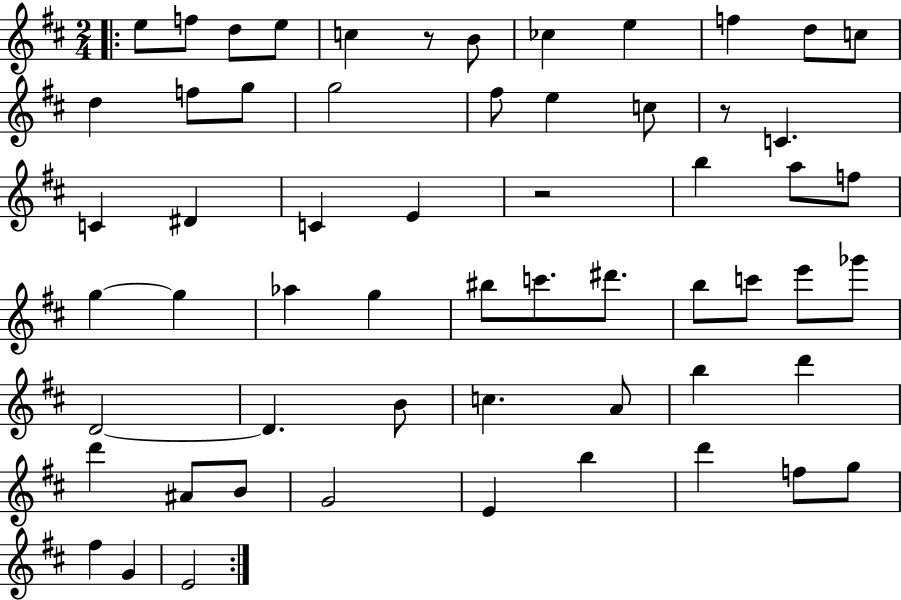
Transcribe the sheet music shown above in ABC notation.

X:1
T:
M:2/4
L:1/8
K:D
|: e =f d e | =c2 z B | _c2 e2 | =f2 d =c |
d2 =f g | g4 | f e2 =c | z =C3 |
=C2 ^D2 | =C2 E2 | z4 | b2 a =f |
g2- g2 | _a2 g2 | ^b =c'3/2 ^d'3/2 | b =c' e' _g' |
D4- | D3 B | =c3 A | b2 d'2 |
d'2 ^A B | G4 | E2 b2 | d'2 =f g |
f2 G2 | E4 :|